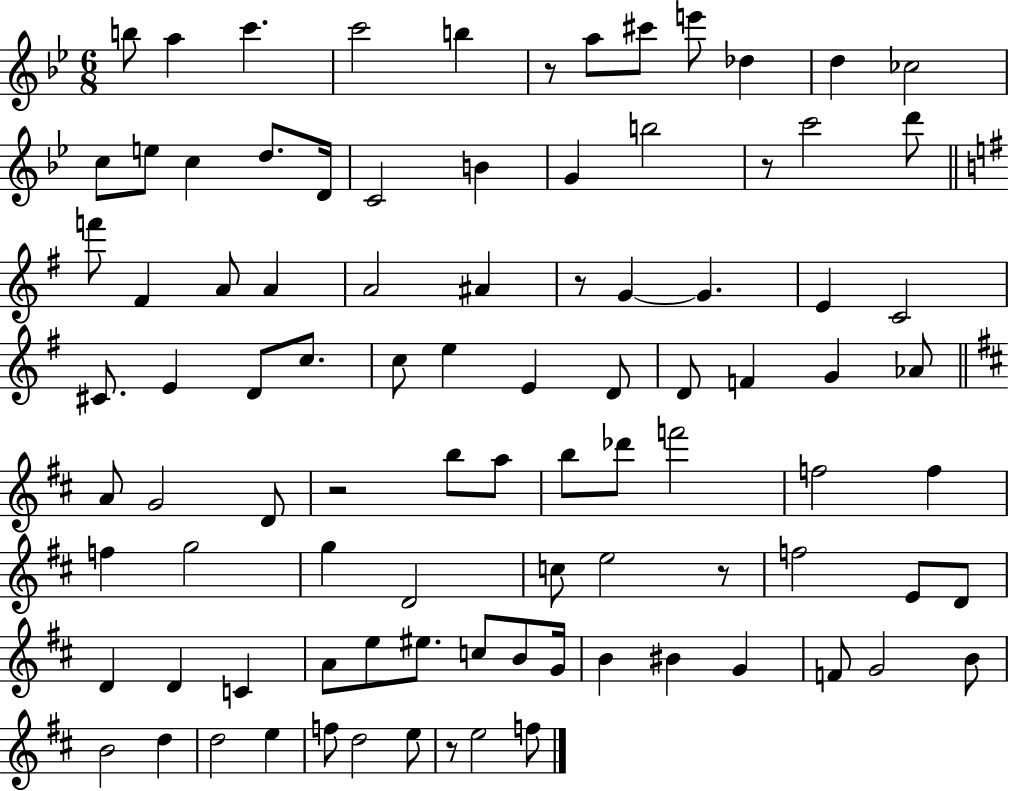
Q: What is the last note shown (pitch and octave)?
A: F5